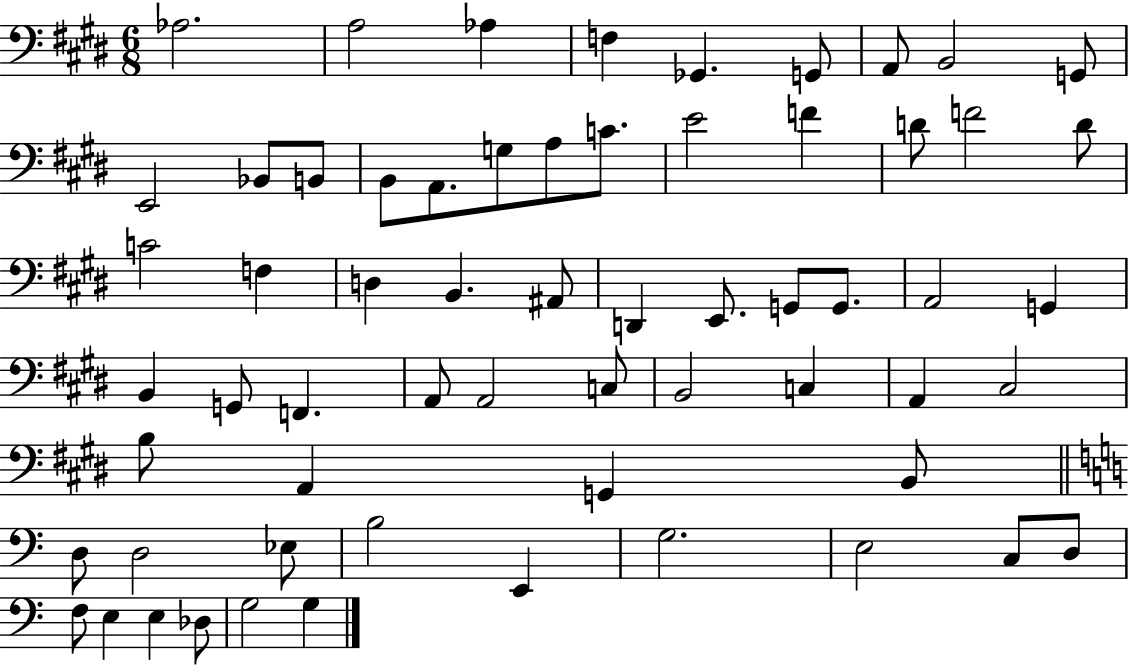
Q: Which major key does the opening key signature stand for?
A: E major